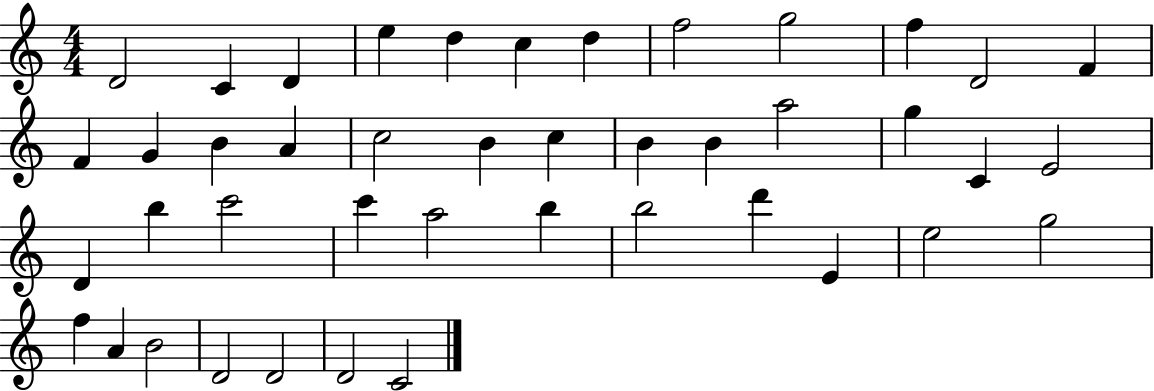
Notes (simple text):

D4/h C4/q D4/q E5/q D5/q C5/q D5/q F5/h G5/h F5/q D4/h F4/q F4/q G4/q B4/q A4/q C5/h B4/q C5/q B4/q B4/q A5/h G5/q C4/q E4/h D4/q B5/q C6/h C6/q A5/h B5/q B5/h D6/q E4/q E5/h G5/h F5/q A4/q B4/h D4/h D4/h D4/h C4/h